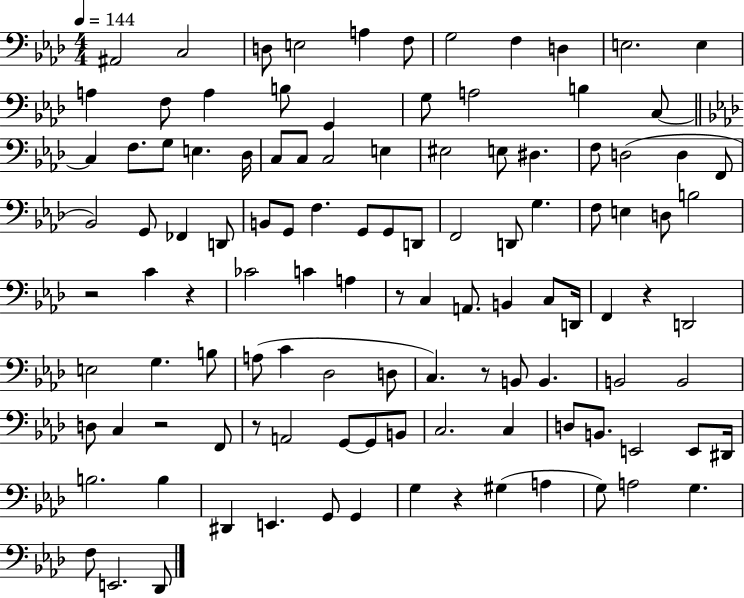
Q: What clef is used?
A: bass